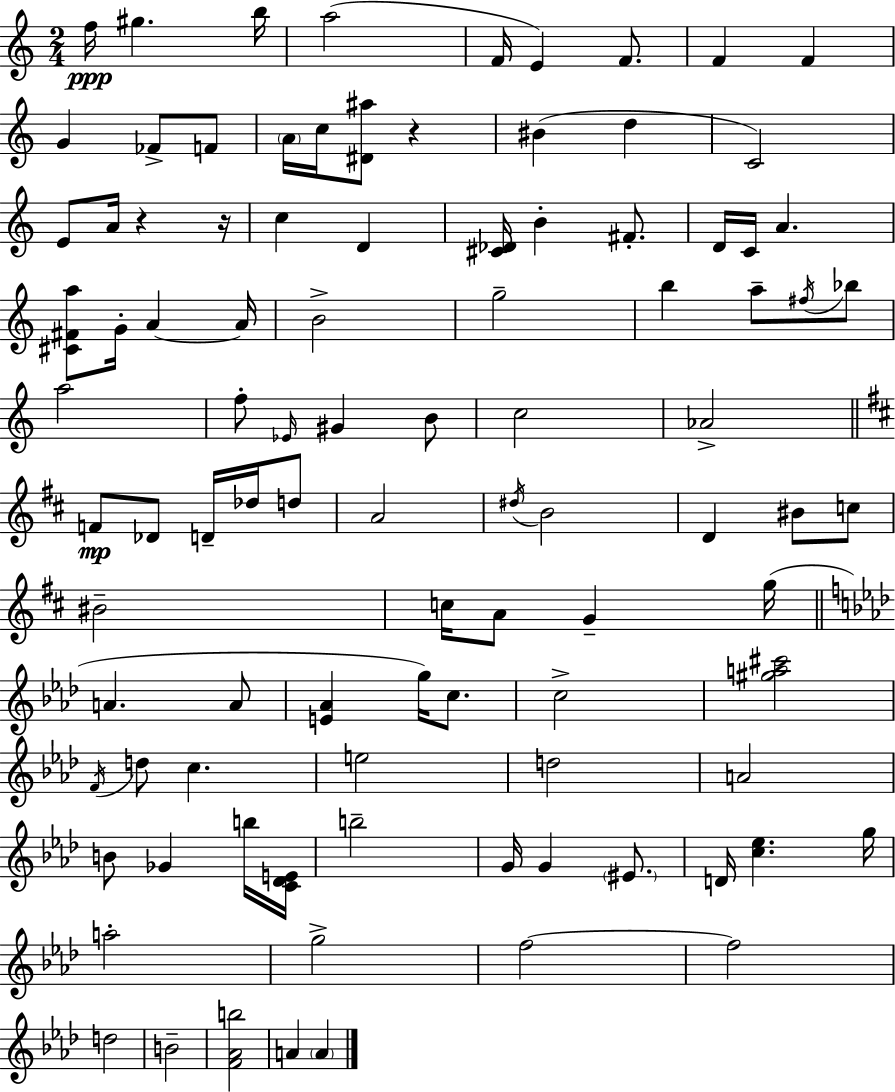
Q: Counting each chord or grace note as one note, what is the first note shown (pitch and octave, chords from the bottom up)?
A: F5